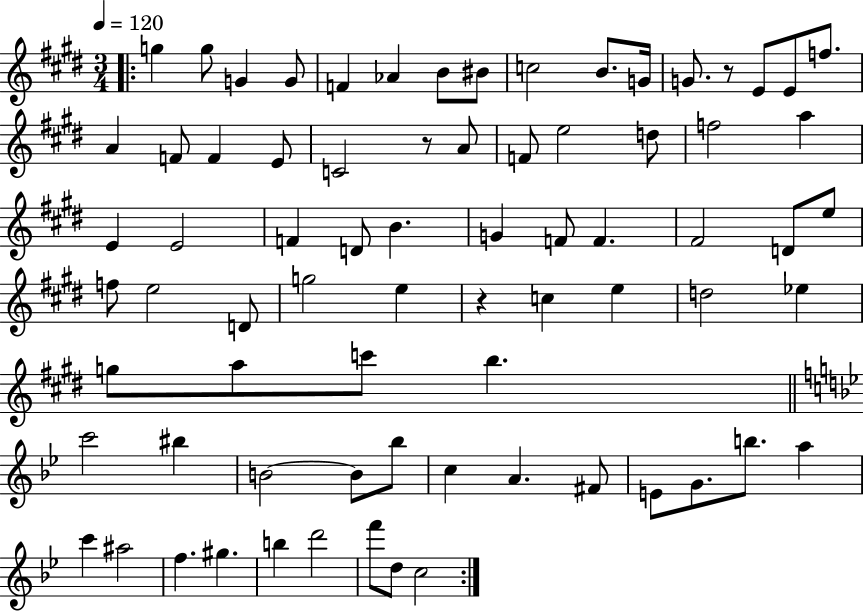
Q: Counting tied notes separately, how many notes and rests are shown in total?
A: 74